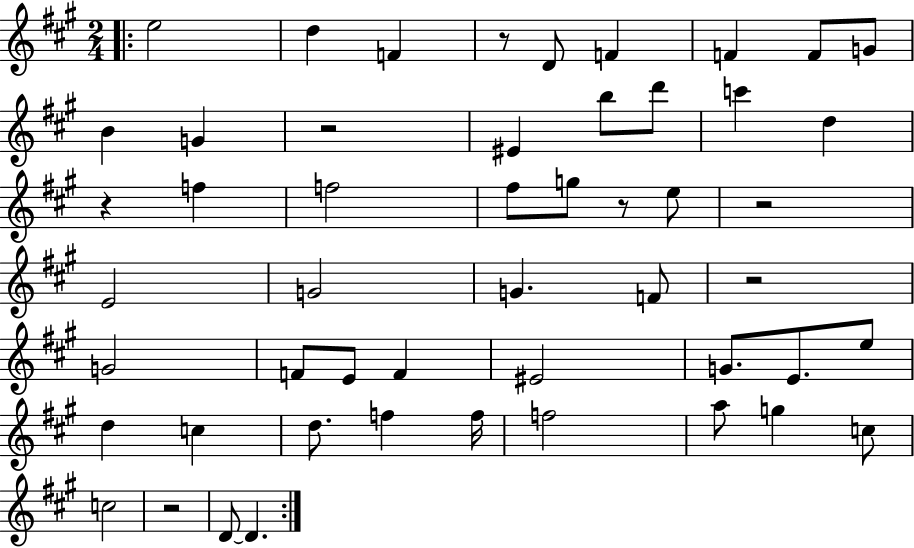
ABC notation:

X:1
T:
M:2/4
L:1/8
K:A
|: e4 | d2 =F2 | z D =F2 | =F2 =F =G |
B2 =G2 | z4 | ^E2 b d' | =c'2 d2 |
z2 =f2 | =f4 | f =g z e | z4 |
E4 | =G4 | =G3 =F | z4 |
=G4 | =F E =F2 | ^E4 | =G3/2 E3/2 e |
d2 =c2 | d3/2 =f2 =f/2 | =f4 | a =g2 =c |
=c4 | z4 | D- D3 :|